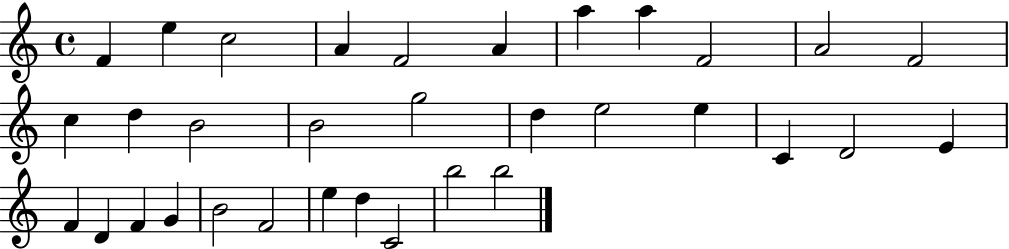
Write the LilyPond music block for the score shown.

{
  \clef treble
  \time 4/4
  \defaultTimeSignature
  \key c \major
  f'4 e''4 c''2 | a'4 f'2 a'4 | a''4 a''4 f'2 | a'2 f'2 | \break c''4 d''4 b'2 | b'2 g''2 | d''4 e''2 e''4 | c'4 d'2 e'4 | \break f'4 d'4 f'4 g'4 | b'2 f'2 | e''4 d''4 c'2 | b''2 b''2 | \break \bar "|."
}